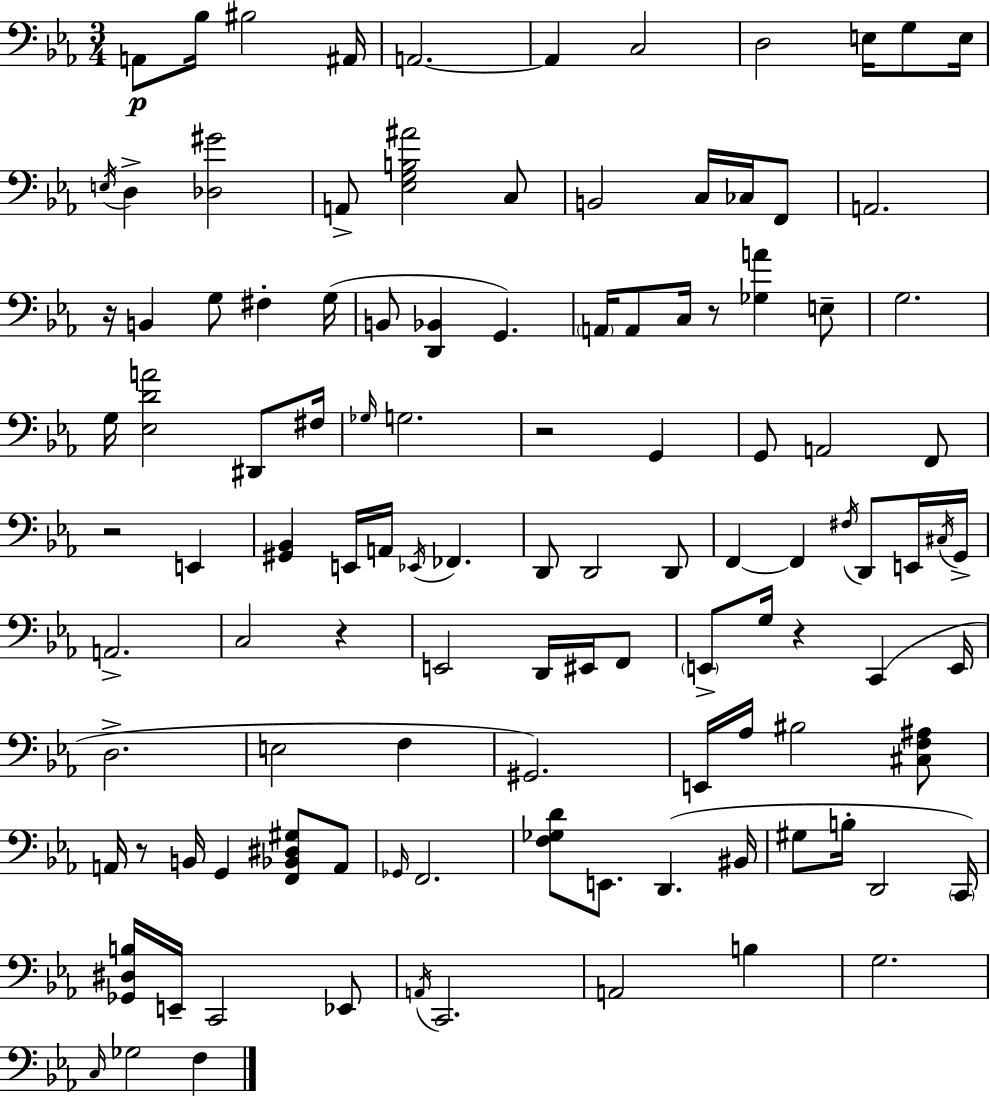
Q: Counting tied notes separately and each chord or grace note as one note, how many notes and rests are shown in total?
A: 113